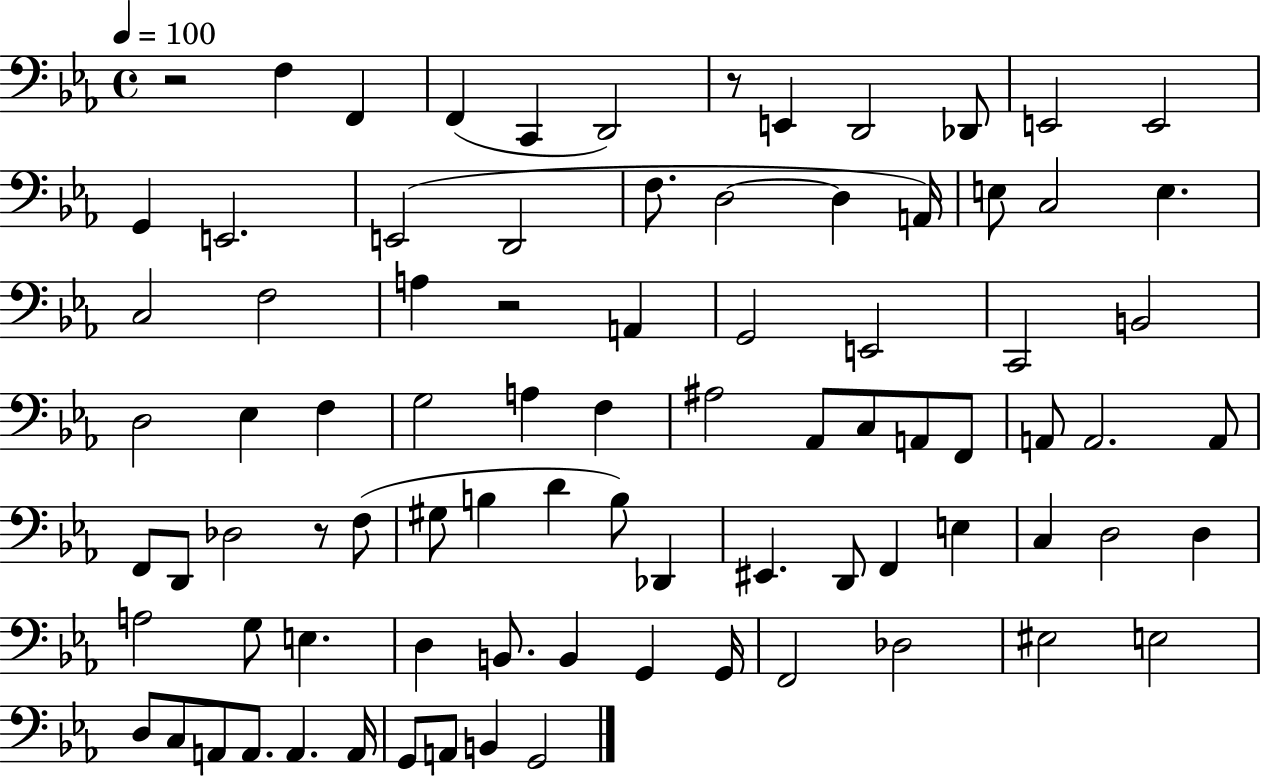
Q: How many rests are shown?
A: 4